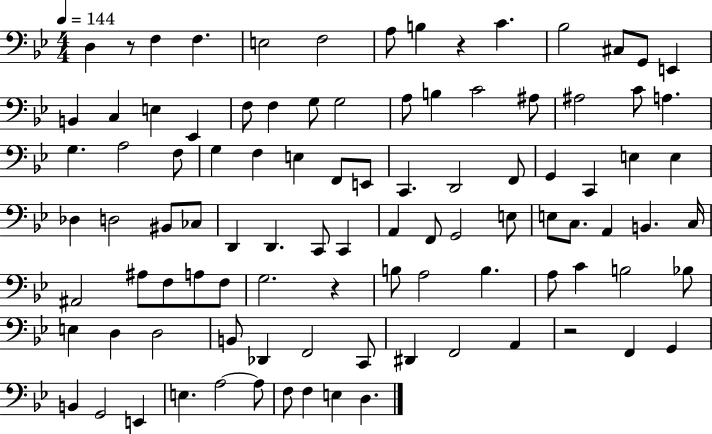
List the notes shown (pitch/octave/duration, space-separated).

D3/q R/e F3/q F3/q. E3/h F3/h A3/e B3/q R/q C4/q. Bb3/h C#3/e G2/e E2/q B2/q C3/q E3/q Eb2/q F3/e F3/q G3/e G3/h A3/e B3/q C4/h A#3/e A#3/h C4/e A3/q. G3/q. A3/h F3/e G3/q F3/q E3/q F2/e E2/e C2/q. D2/h F2/e G2/q C2/q E3/q E3/q Db3/q D3/h B#2/e Cb3/e D2/q D2/q. C2/e C2/q A2/q F2/e G2/h E3/e E3/e C3/e. A2/q B2/q. C3/s A#2/h A#3/e F3/e A3/e F3/e G3/h. R/q B3/e A3/h B3/q. A3/e C4/q B3/h Bb3/e E3/q D3/q D3/h B2/e Db2/q F2/h C2/e D#2/q F2/h A2/q R/h F2/q G2/q B2/q G2/h E2/q E3/q. A3/h A3/e F3/e F3/q E3/q D3/q.